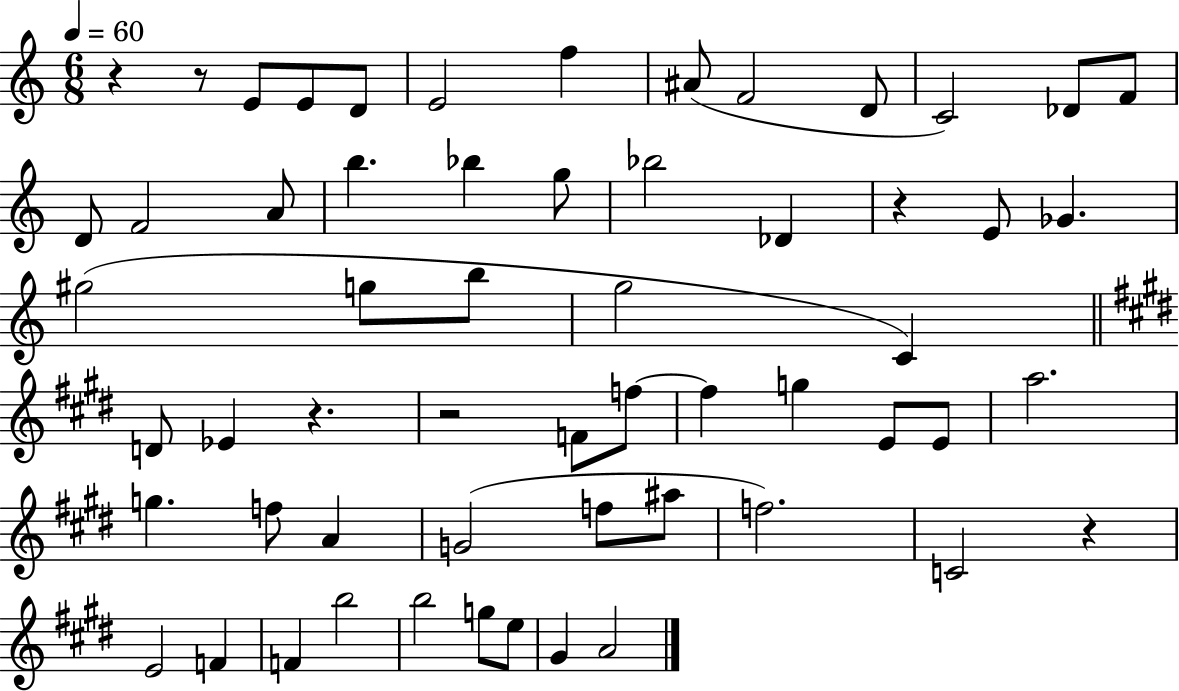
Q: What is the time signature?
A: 6/8